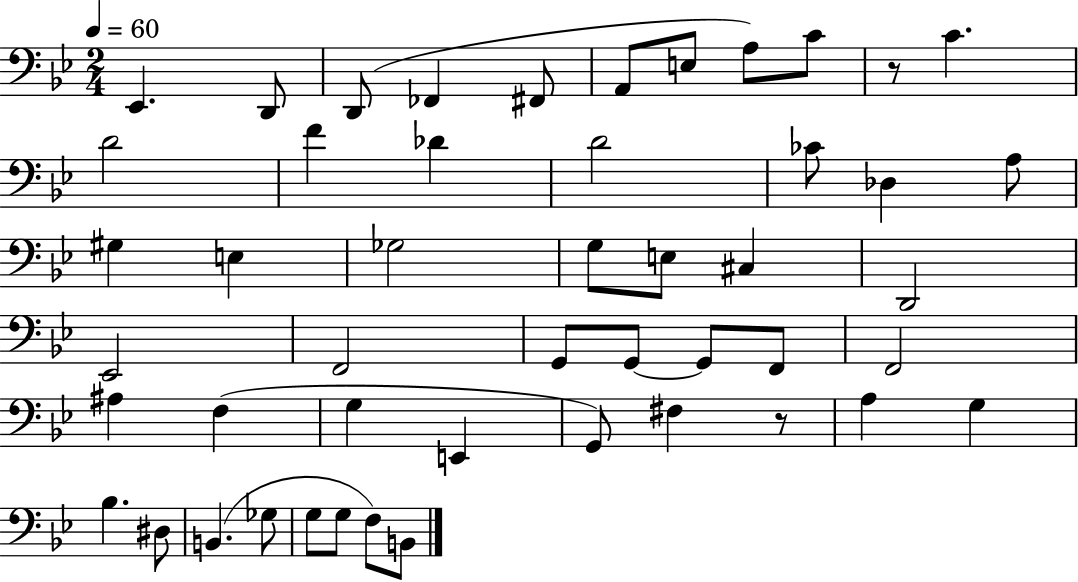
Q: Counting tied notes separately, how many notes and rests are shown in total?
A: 49